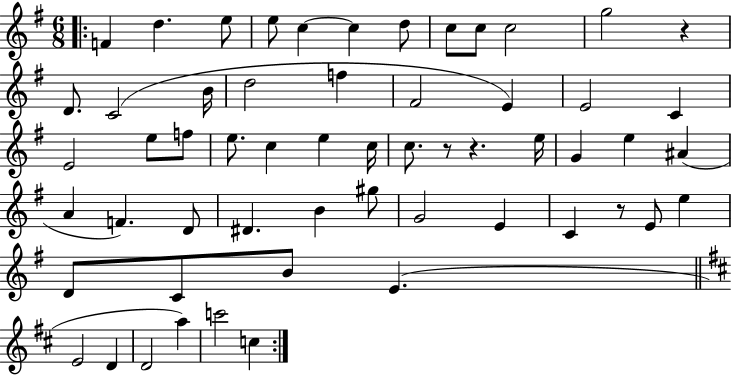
{
  \clef treble
  \numericTimeSignature
  \time 6/8
  \key g \major
  \repeat volta 2 { \bar ".|:" f'4 d''4. e''8 | e''8 c''4~ c''4 d''8 | c''8 c''8 c''2 | g''2 r4 | \break d'8. c'2( b'16 | d''2 f''4 | fis'2 e'4) | e'2 c'4 | \break e'2 e''8 f''8 | e''8. c''4 e''4 c''16 | c''8. r8 r4. e''16 | g'4 e''4 ais'4( | \break a'4 f'4.) d'8 | dis'4. b'4 gis''8 | g'2 e'4 | c'4 r8 e'8 e''4 | \break d'8 c'8 b'8 e'4.( | \bar "||" \break \key b \minor e'2 d'4 | d'2 a''4) | c'''2 c''4 | }
}